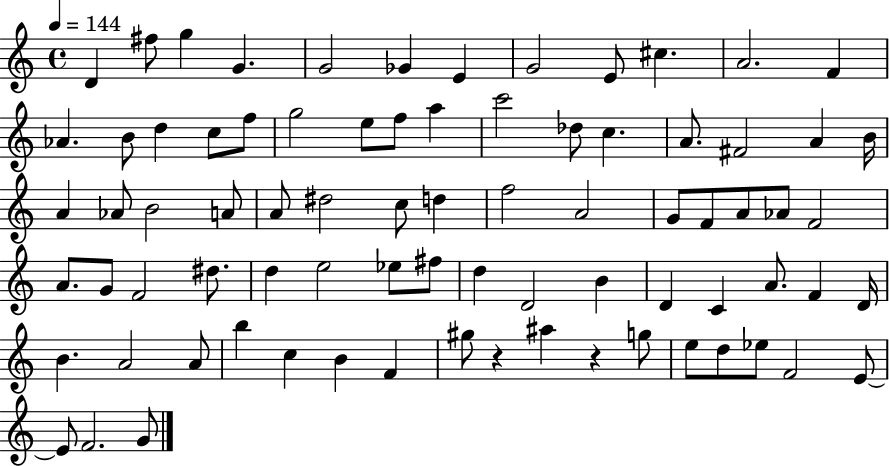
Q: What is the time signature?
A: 4/4